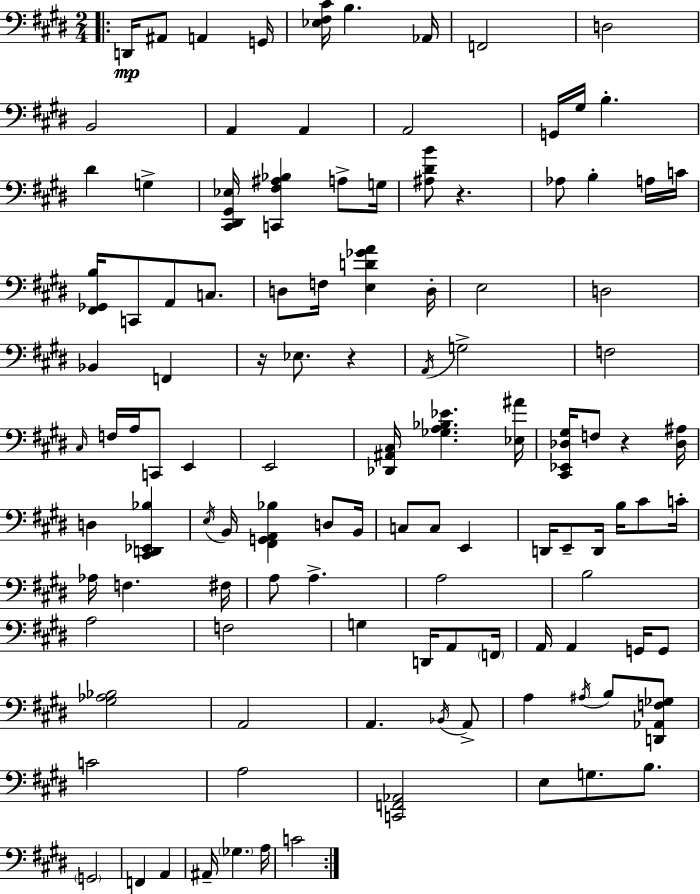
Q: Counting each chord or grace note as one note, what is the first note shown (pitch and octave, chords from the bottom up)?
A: D2